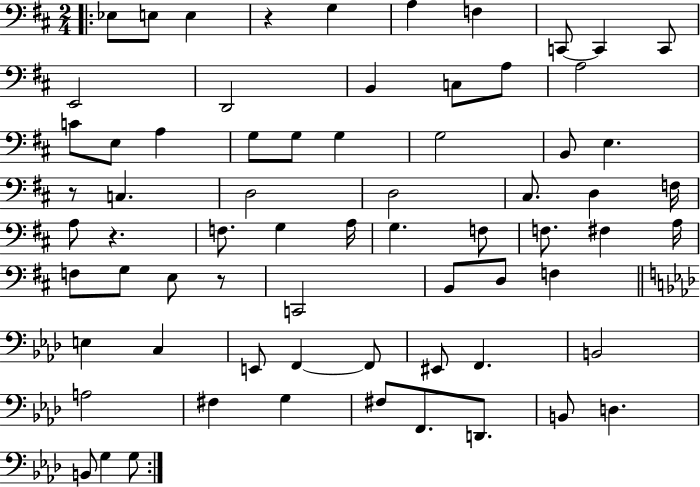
X:1
T:
M:2/4
L:1/8
K:D clef=bass
|: _E, =E, =E,2 | z2 G,2 | A,2 =F,2 | =C,,- =C,,2 =C,, |
E,,4 | D,,4 | B,,2 =C, A, | A,4 |
=C E, A,2 | G, G, G,2 | G,4 | B,, E,3 |
z =C,3 | D,4 | D,4 | C,3/2 D,2 =F,/2 |
A, z3 | =F,3/2 G,2 A,/2 | G,3 =F, | =F,3/2 ^F,2 A,/2 |
=F, G, E, z | =C,,4 | B,, D, =F,2 ||
K:Fm clef=bass
=E,2 C,2 | =E,, F,,2- F,, | ^E,, F,,3 | =B,,4 |
=A,4 | ^F,2 G,2 | ^F, =F,,3/2 =D,,3/2 | =B,, =D,3 |
=B,, G,2 G, :|